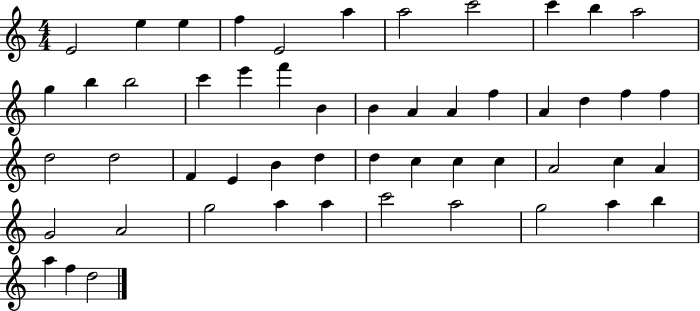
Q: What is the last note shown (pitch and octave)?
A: D5